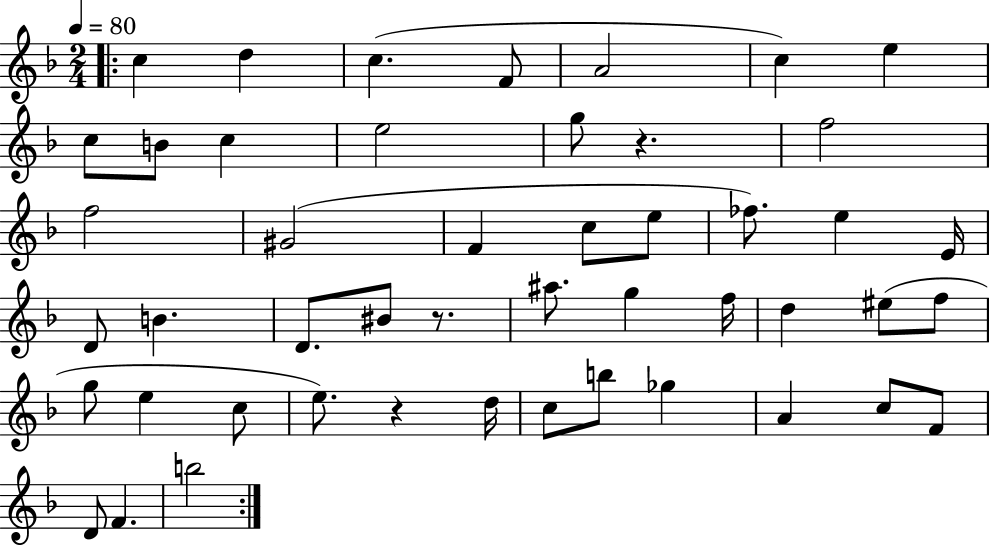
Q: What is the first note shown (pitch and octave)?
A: C5